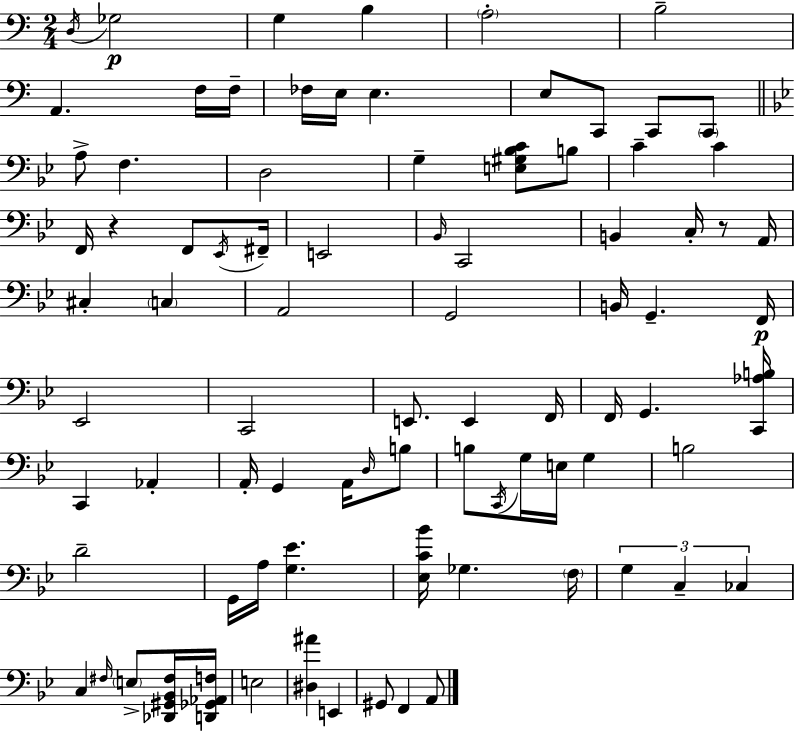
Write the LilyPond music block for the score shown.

{
  \clef bass
  \numericTimeSignature
  \time 2/4
  \key c \major
  \acciaccatura { d16 }\p ges2 | g4 b4 | \parenthesize a2-. | b2-- | \break a,4. f16 f16-- | fes16 e16 e4. | e8 c,8 c,8 \parenthesize c,8 | \bar "||" \break \key bes \major a8-> f4. | d2 | g4-- <e gis bes c'>8 b8 | c'4-- c'4 | \break f,16 r4 f,8 \acciaccatura { ees,16 } fis,16-- | e,2 | \grace { bes,16 } c,2 | b,4 c16-. r8 a,16 | \break cis4-. \parenthesize c4 | a,2 | g,2 | b,16 g,4.-- f,16\p | \break ees,2 | c,2 | e,8. e,4 f,16 | f,16 g,4. <c, aes b>16 | \break c,4 aes,4-. | a,16-. g,4 a,16 \grace { d16 } b8 | b8 \acciaccatura { c,16 } g16 e16 g4 | b2 | \break d'2-- | g,16 a16 <g ees'>4. | <ees c' bes'>16 ges4. \parenthesize f16 | \tuplet 3/2 { g4 c4-- ces4 } | \break c4 \grace { fis16 } \parenthesize e8-> <des, gis, bes, fis>16 <d, ges, aes, f>16 | e2 | <dis ais'>4 e,4 | gis,8 f,4 a,8 | \break \bar "|."
}